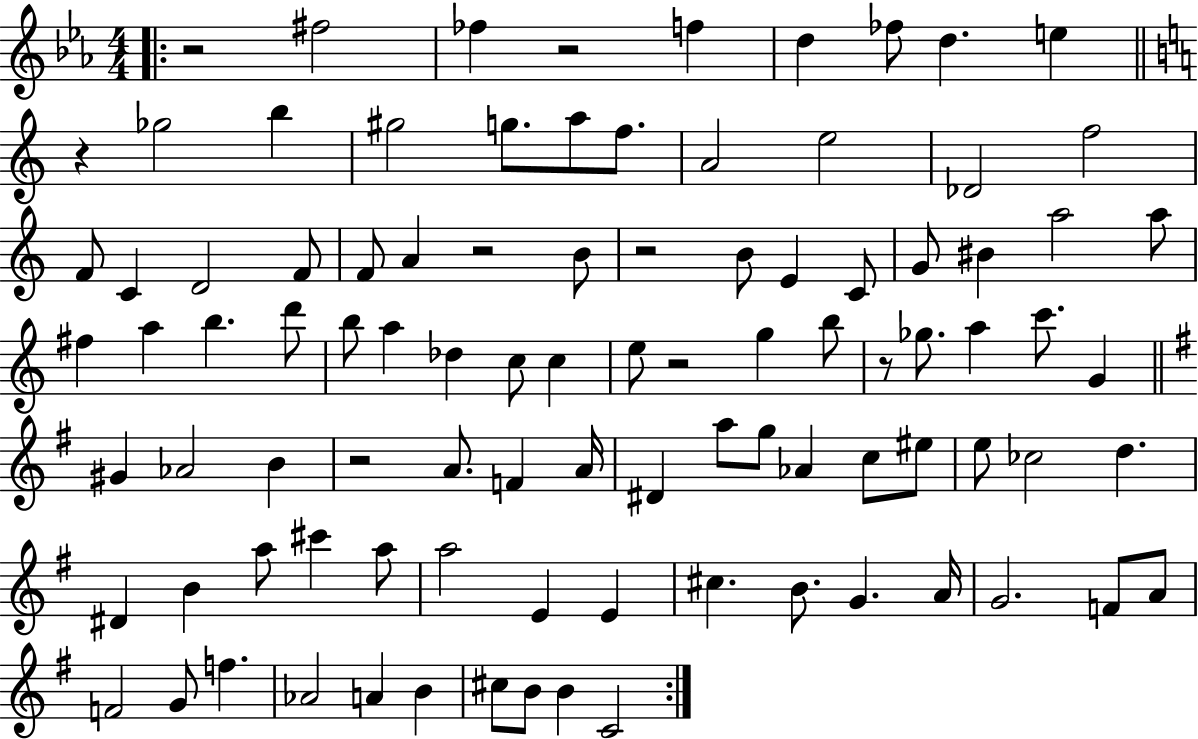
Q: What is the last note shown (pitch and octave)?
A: C4